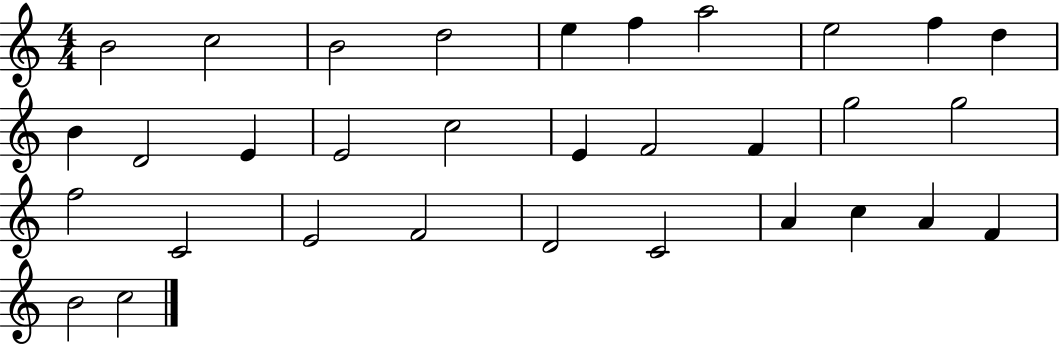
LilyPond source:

{
  \clef treble
  \numericTimeSignature
  \time 4/4
  \key c \major
  b'2 c''2 | b'2 d''2 | e''4 f''4 a''2 | e''2 f''4 d''4 | \break b'4 d'2 e'4 | e'2 c''2 | e'4 f'2 f'4 | g''2 g''2 | \break f''2 c'2 | e'2 f'2 | d'2 c'2 | a'4 c''4 a'4 f'4 | \break b'2 c''2 | \bar "|."
}